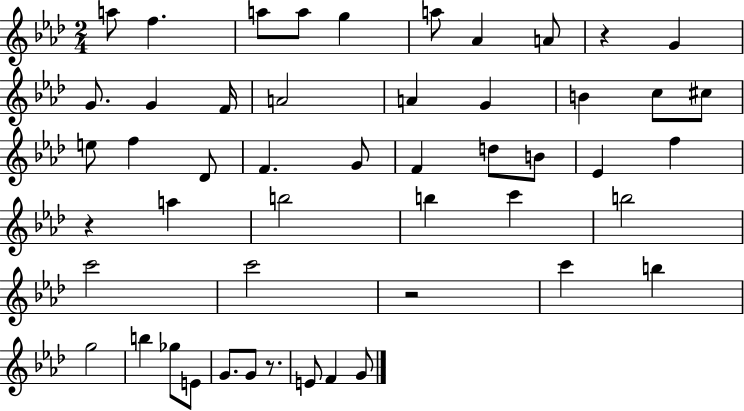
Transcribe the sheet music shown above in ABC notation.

X:1
T:
M:2/4
L:1/8
K:Ab
=a f3 | =a =a g2 | =a _A2 =A | z2 G2 |
G3/2 G2 F/2 | =A4 | =A2 G2 | =B2 c ^c |
=e f2 D | F3 G | F2 =d =B | E2 f2 |
z2 =a2 | =b4 | =b2 c'2 | =b4 |
c'4 | c'4 | z4 | c'2 =b2 |
g4 | =b2 _g =E | G3/2 G z3/2 | =E F2 G |]